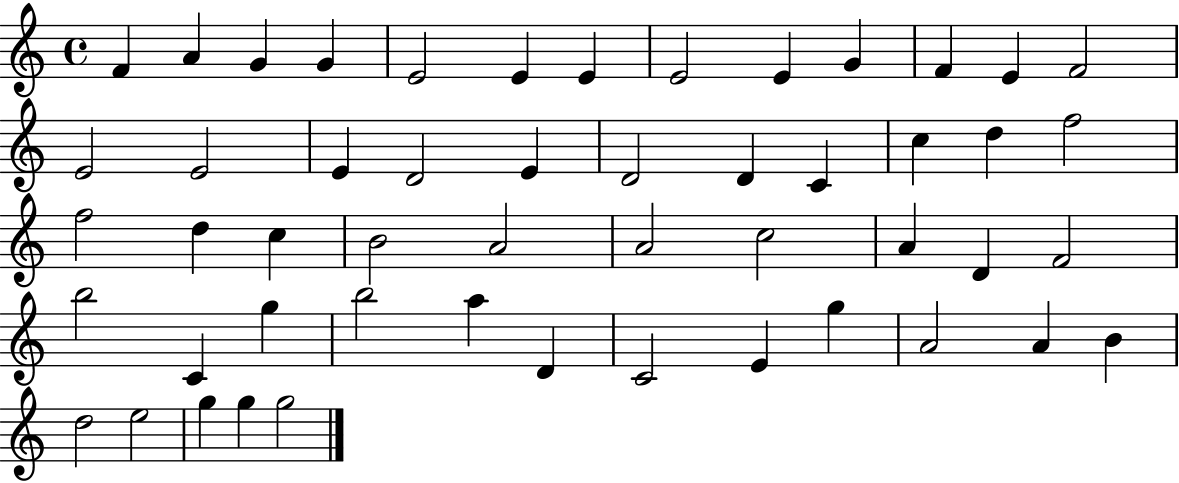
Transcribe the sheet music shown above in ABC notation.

X:1
T:
M:C
L:1/8
K:C
F2 A2 G2 G2 | E4 E2 E2 | E4 E2 G2 | F2 E2 F4 |
E4 E4 | E2 D4 E2 | D4 D2 C2 | c2 d2 f4 |
f4 d2 c2 | B4 A4 | A4 c4 | A2 D2 F4 |
b4 C2 g2 | b4 a2 D2 | C4 E2 g2 | A4 A2 B2 |
d4 e4 | g2 g2 g4 |]